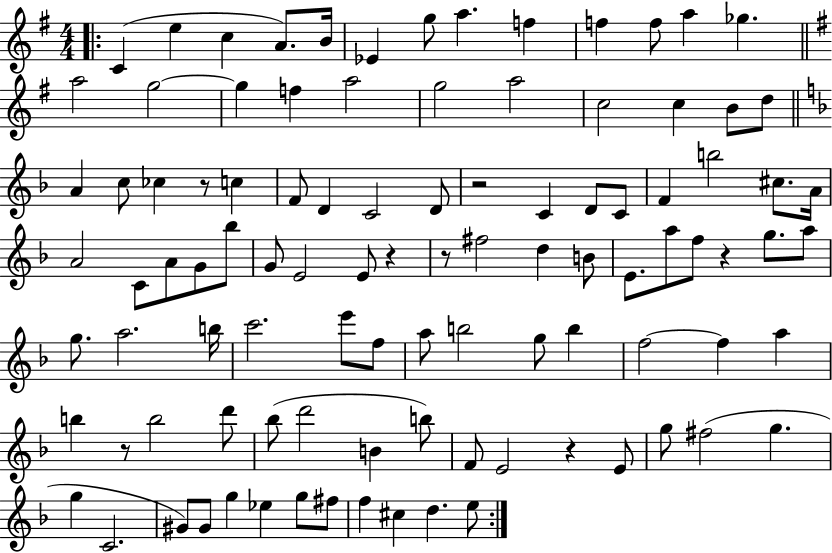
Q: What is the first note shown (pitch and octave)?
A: C4